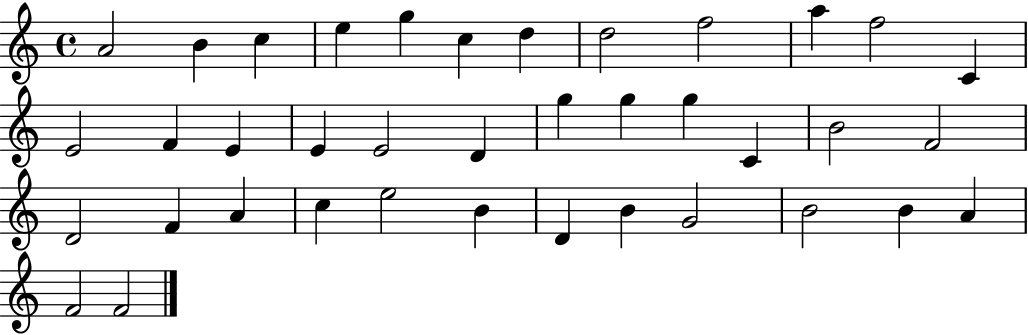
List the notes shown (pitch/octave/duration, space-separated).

A4/h B4/q C5/q E5/q G5/q C5/q D5/q D5/h F5/h A5/q F5/h C4/q E4/h F4/q E4/q E4/q E4/h D4/q G5/q G5/q G5/q C4/q B4/h F4/h D4/h F4/q A4/q C5/q E5/h B4/q D4/q B4/q G4/h B4/h B4/q A4/q F4/h F4/h